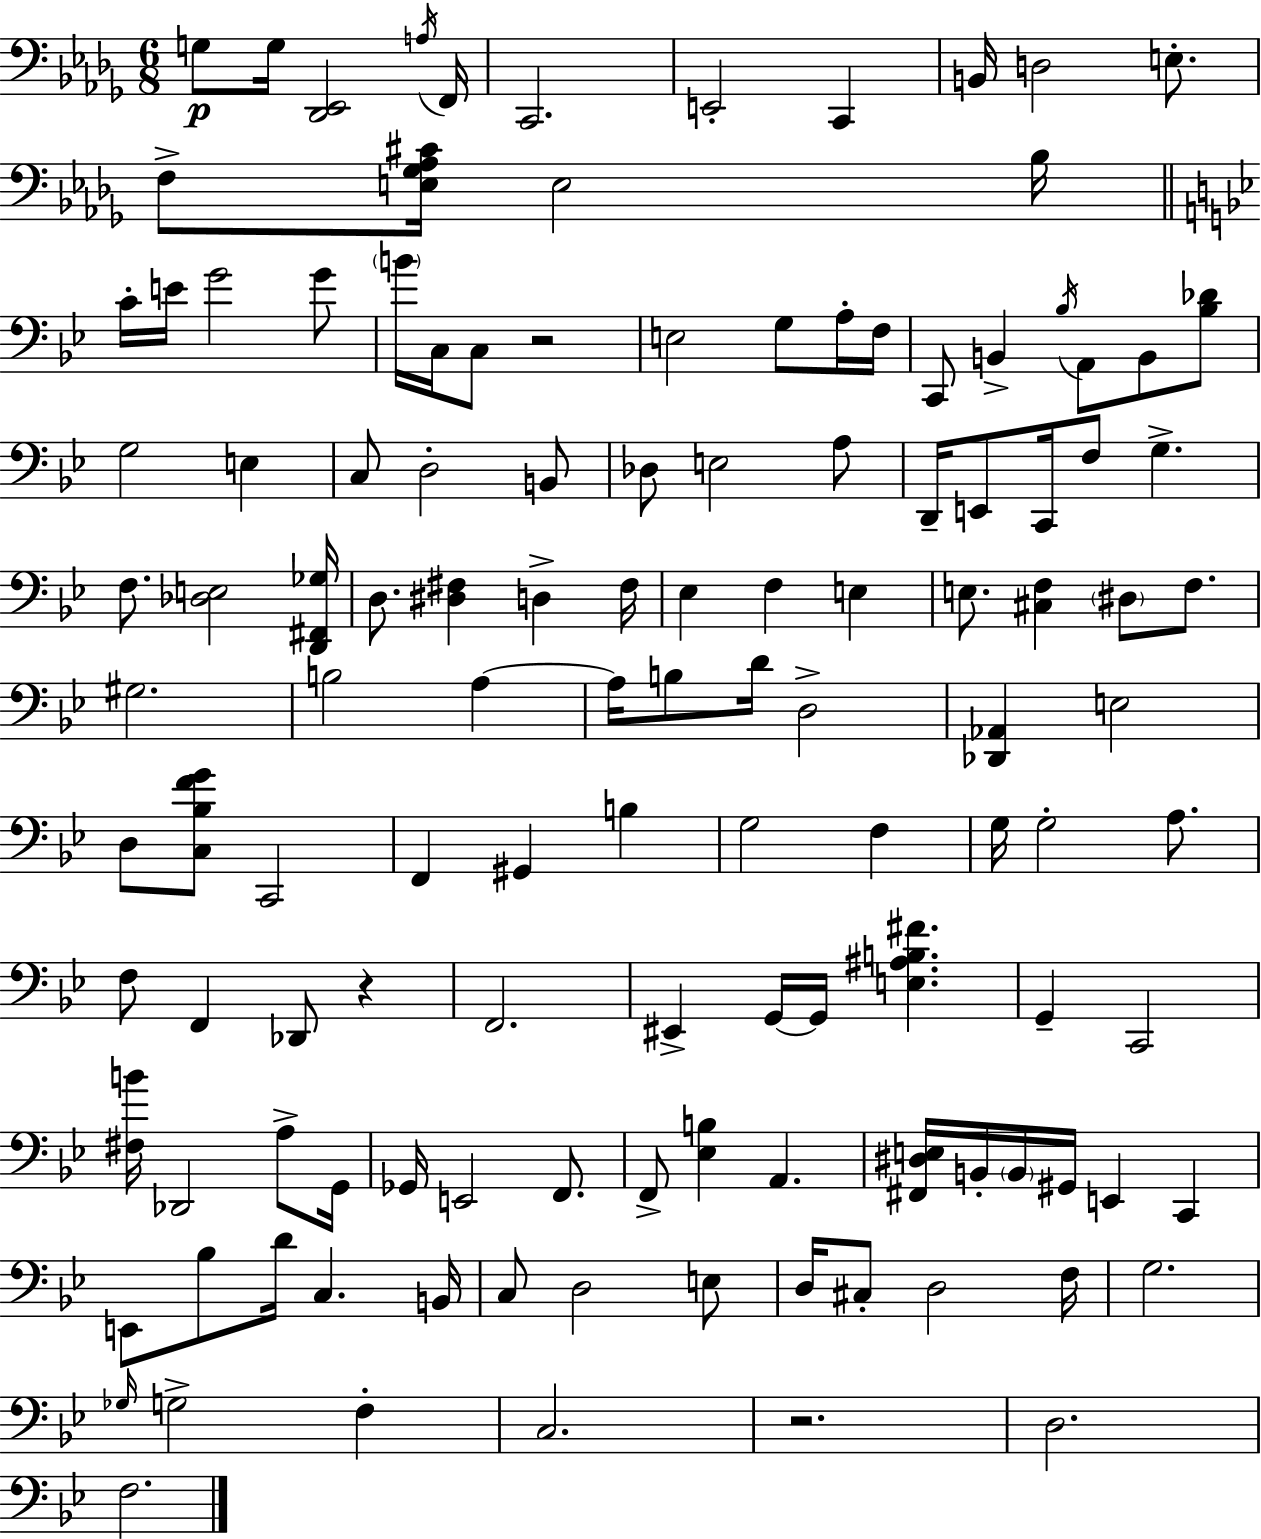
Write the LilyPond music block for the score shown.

{
  \clef bass
  \numericTimeSignature
  \time 6/8
  \key bes \minor
  g8\p g16 <des, ees,>2 \acciaccatura { a16 } f,16 | c,2. | e,2-. c,4 | b,16 d2 e8.-. | \break f8-> <e ges aes cis'>16 e2 bes16 | \bar "||" \break \key g \minor c'16-. e'16 g'2 g'8 | \parenthesize b'16 c16 c8 r2 | e2 g8 a16-. f16 | c,8 b,4-> \acciaccatura { bes16 } a,8 b,8 <bes des'>8 | \break g2 e4 | c8 d2-. b,8 | des8 e2 a8 | d,16-- e,8 c,16 f8 g4.-> | \break f8. <des e>2 <d, fis, ges>16 | d8. <dis fis>4 d4-> fis16 | ees4 f4 e4 | e8. <cis f>4 \parenthesize dis8 f8. | \break gis2. | b2 a4~ | a16 b8 d'16 d2-> | <des, aes,>4 e2 | \break d8 <c bes f' g'>8 c,2 | f,4 gis,4 b4 | g2 f4 | g16 g2-. a8. | \break f8 f,4 des,8 r4 | f,2. | eis,4-> g,16~ g,16 <e ais b fis'>4. | g,4-- c,2 | \break <fis b'>16 des,2 a8-> g,16 | ges,16 e,2 f,8. | f,8-> <ees b>4 a,4. | <fis, dis e>16 b,16-. \parenthesize b,16 gis,16 e,4 c,4 | \break e,8 bes8 d'16 c4. b,16 | c8 d2 e8 | d16 cis8-. d2 f16 | g2. | \break \grace { ges16 } g2-> f4-. | c2. | r2. | d2. | \break f2. | \bar "|."
}